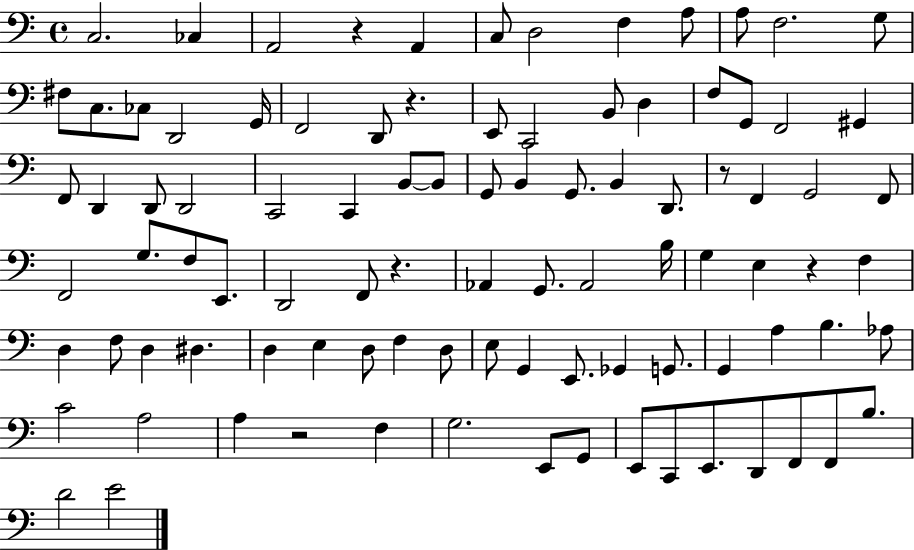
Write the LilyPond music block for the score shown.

{
  \clef bass
  \time 4/4
  \defaultTimeSignature
  \key c \major
  c2. ces4 | a,2 r4 a,4 | c8 d2 f4 a8 | a8 f2. g8 | \break fis8 c8. ces8 d,2 g,16 | f,2 d,8 r4. | e,8 c,2 b,8 d4 | f8 g,8 f,2 gis,4 | \break f,8 d,4 d,8 d,2 | c,2 c,4 b,8~ b,8 | g,8 b,4 g,8. b,4 d,8. | r8 f,4 g,2 f,8 | \break f,2 g8. f8 e,8. | d,2 f,8 r4. | aes,4 g,8. aes,2 b16 | g4 e4 r4 f4 | \break d4 f8 d4 dis4. | d4 e4 d8 f4 d8 | e8 g,4 e,8. ges,4 g,8. | g,4 a4 b4. aes8 | \break c'2 a2 | a4 r2 f4 | g2. e,8 g,8 | e,8 c,8 e,8. d,8 f,8 f,8 b8. | \break d'2 e'2 | \bar "|."
}